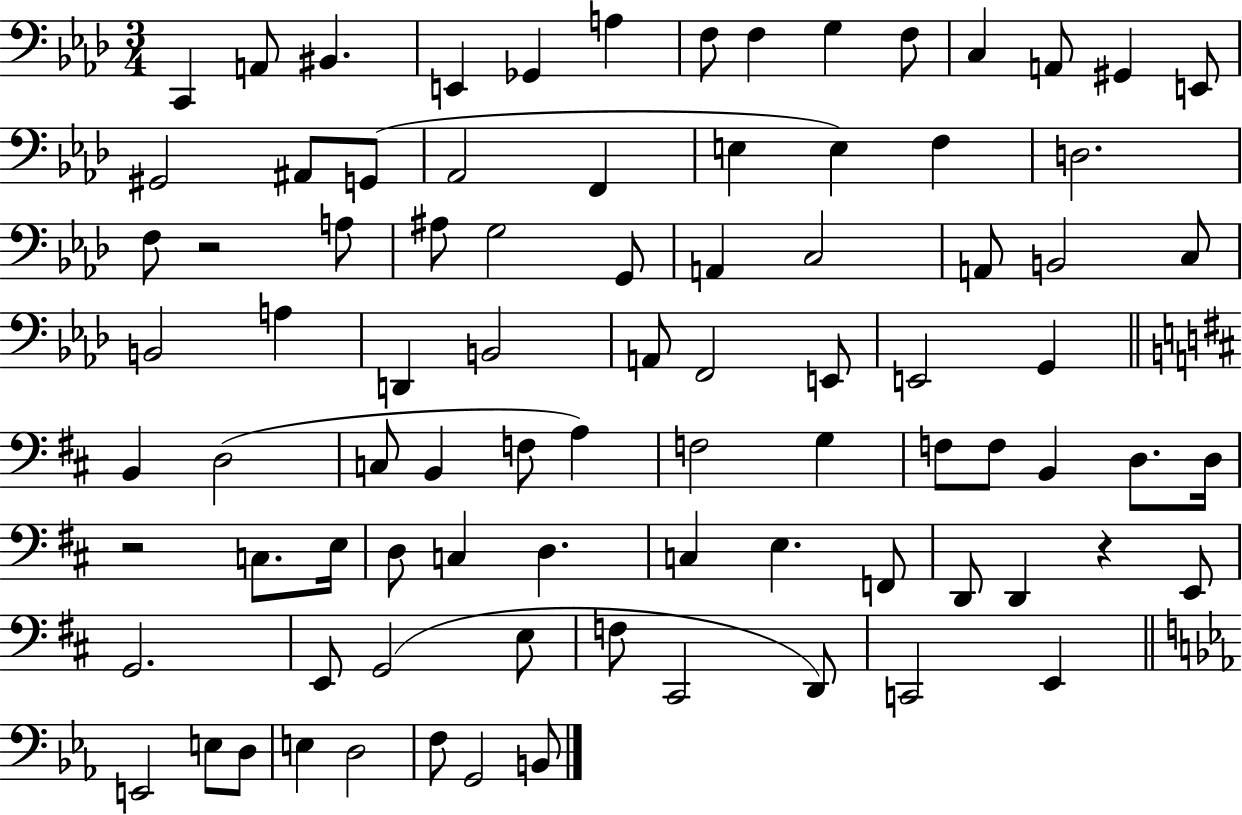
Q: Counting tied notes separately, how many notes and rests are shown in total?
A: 86